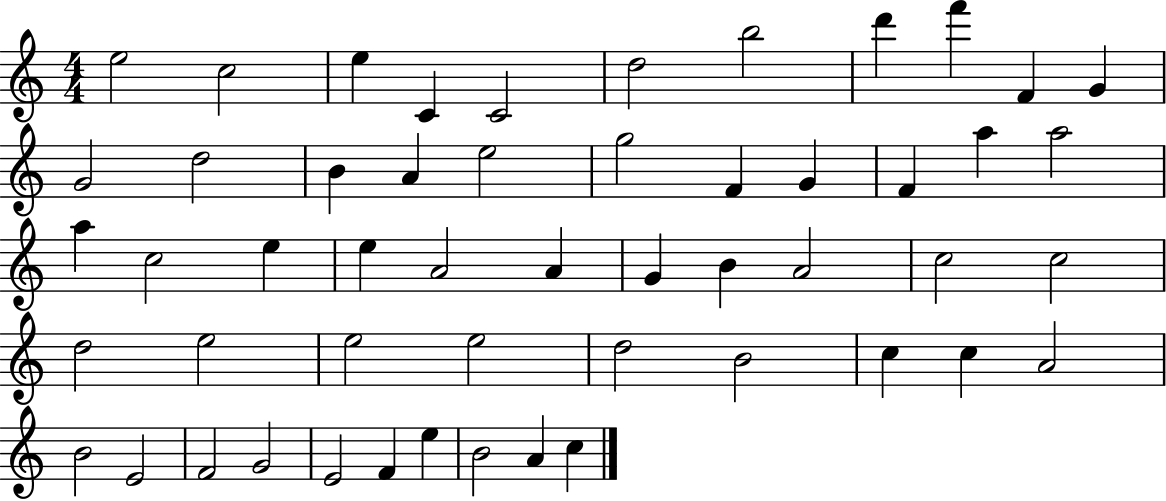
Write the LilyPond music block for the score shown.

{
  \clef treble
  \numericTimeSignature
  \time 4/4
  \key c \major
  e''2 c''2 | e''4 c'4 c'2 | d''2 b''2 | d'''4 f'''4 f'4 g'4 | \break g'2 d''2 | b'4 a'4 e''2 | g''2 f'4 g'4 | f'4 a''4 a''2 | \break a''4 c''2 e''4 | e''4 a'2 a'4 | g'4 b'4 a'2 | c''2 c''2 | \break d''2 e''2 | e''2 e''2 | d''2 b'2 | c''4 c''4 a'2 | \break b'2 e'2 | f'2 g'2 | e'2 f'4 e''4 | b'2 a'4 c''4 | \break \bar "|."
}